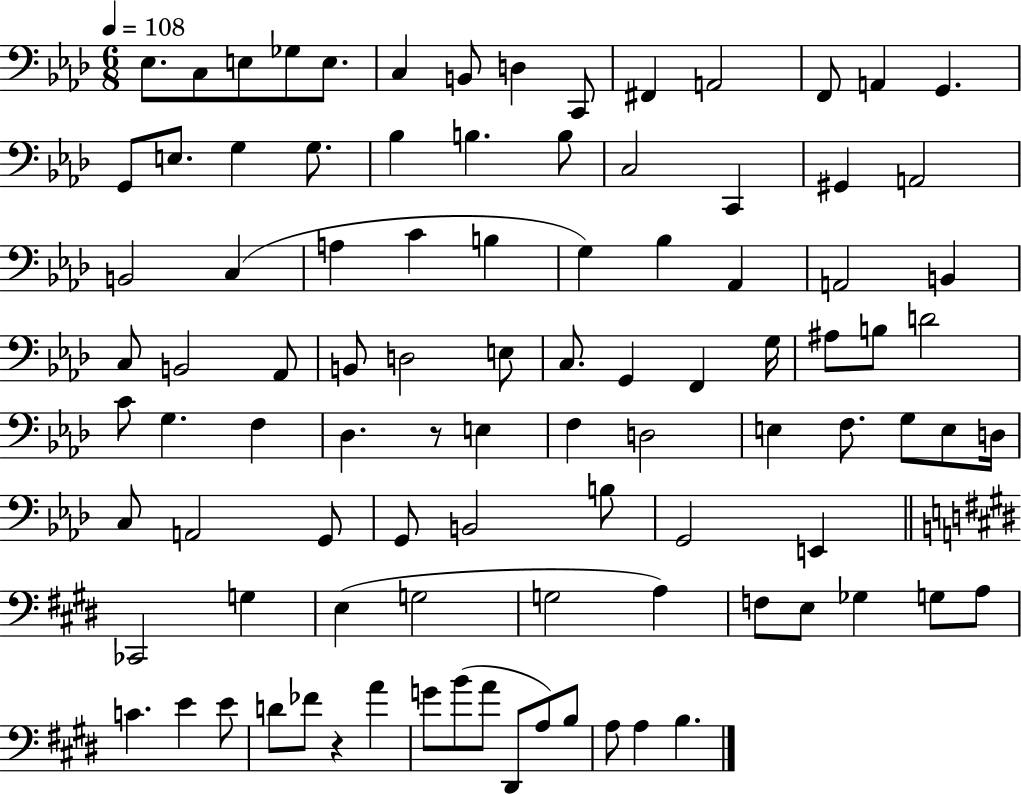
X:1
T:
M:6/8
L:1/8
Q:1/4=108
K:Ab clef=bass
E,3/2 C, =E, _G, =E,3/2 | C,2 =B,, =D,2 C,, | ^F,,2 =A,,4 | F,, =A,,2 G,,3 |
G,, =E,3/2 G,2 G,3/2 | B,2 =B,3 =B, | C,4 C,,2 | ^G,,2 =A,,4 |
=B,,4 (C,2 | =A,2 C2 =B,2 | G,2) B,2 A,,2 | =A,,4 =B,,2 |
C, =B,,4 A,, | =B,, =D,4 =E, | C,3/2 G,,2 F,,2 G,/2 | ^A, =B, =D4 |
C G,3 F,2 | D,3 z =E,2 | F,2 =D,4 | =E,2 F,3/2 G, =E, =D,/2 |
C, =A,,4 G,, | G,, =B,,4 =B, | G,,4 =E,,2 ||
K:E clef=bass
_C,,4 =G,2 | (E,2 =G,4 | =G,4 A,2) | =F, E, _G,2 =G, A, |
=C3 E2 E | =D _F z2 A2 | =G (B A D,, A,) B, | A, A,2 B,3 |]